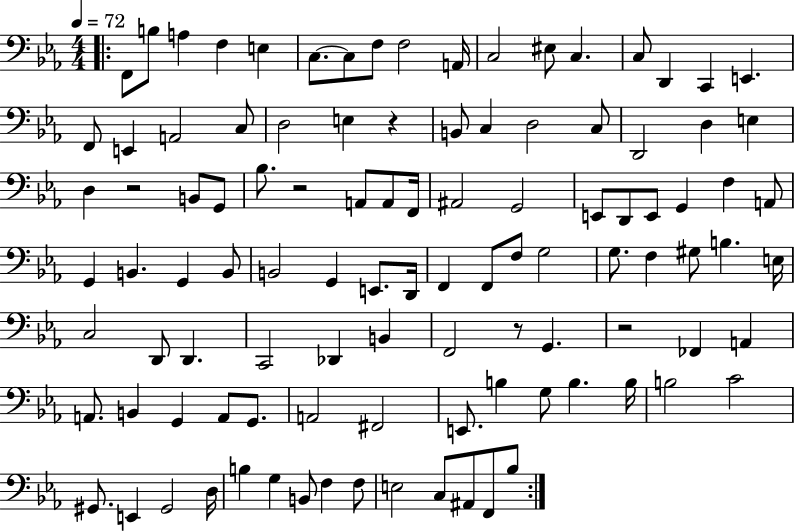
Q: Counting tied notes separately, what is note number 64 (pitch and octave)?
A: D2